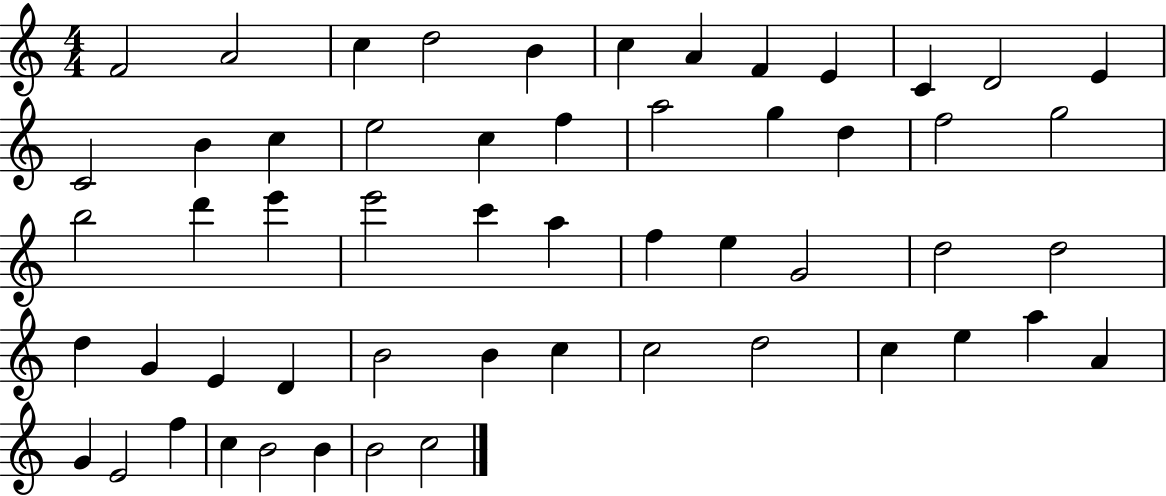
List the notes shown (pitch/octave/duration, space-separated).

F4/h A4/h C5/q D5/h B4/q C5/q A4/q F4/q E4/q C4/q D4/h E4/q C4/h B4/q C5/q E5/h C5/q F5/q A5/h G5/q D5/q F5/h G5/h B5/h D6/q E6/q E6/h C6/q A5/q F5/q E5/q G4/h D5/h D5/h D5/q G4/q E4/q D4/q B4/h B4/q C5/q C5/h D5/h C5/q E5/q A5/q A4/q G4/q E4/h F5/q C5/q B4/h B4/q B4/h C5/h